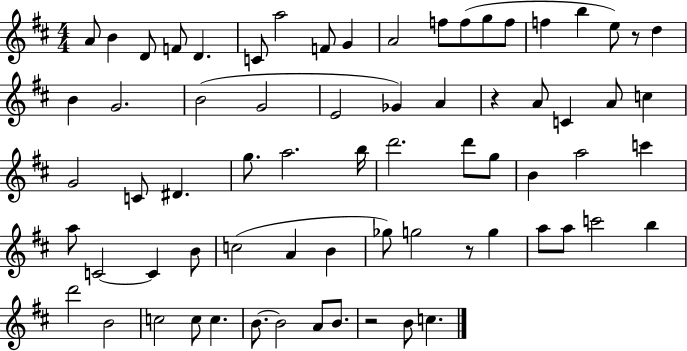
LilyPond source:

{
  \clef treble
  \numericTimeSignature
  \time 4/4
  \key d \major
  a'8 b'4 d'8 f'8 d'4. | c'8 a''2 f'8 g'4 | a'2 f''8 f''8( g''8 f''8 | f''4 b''4 e''8) r8 d''4 | \break b'4 g'2. | b'2( g'2 | e'2 ges'4) a'4 | r4 a'8 c'4 a'8 c''4 | \break g'2 c'8 dis'4. | g''8. a''2. b''16 | d'''2. d'''8 g''8 | b'4 a''2 c'''4 | \break a''8 c'2~ c'4 b'8 | c''2( a'4 b'4 | ges''8) g''2 r8 g''4 | a''8 a''8 c'''2 b''4 | \break d'''2 b'2 | c''2 c''8 c''4. | b'8.~ b'2 a'8 b'8. | r2 b'8 c''4. | \break \bar "|."
}